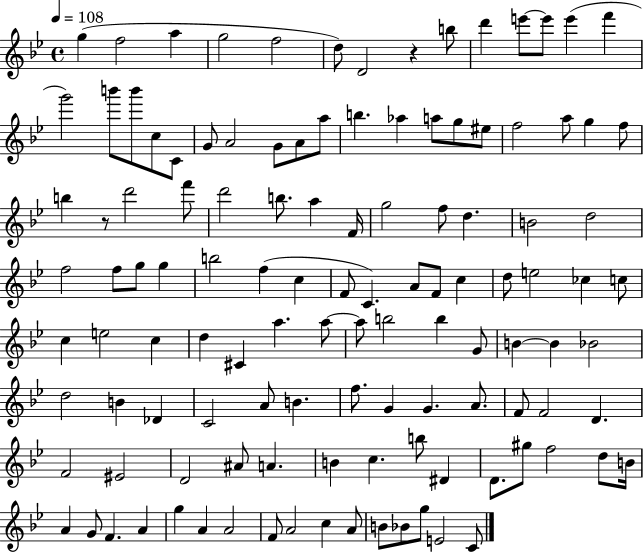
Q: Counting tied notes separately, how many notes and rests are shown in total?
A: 119